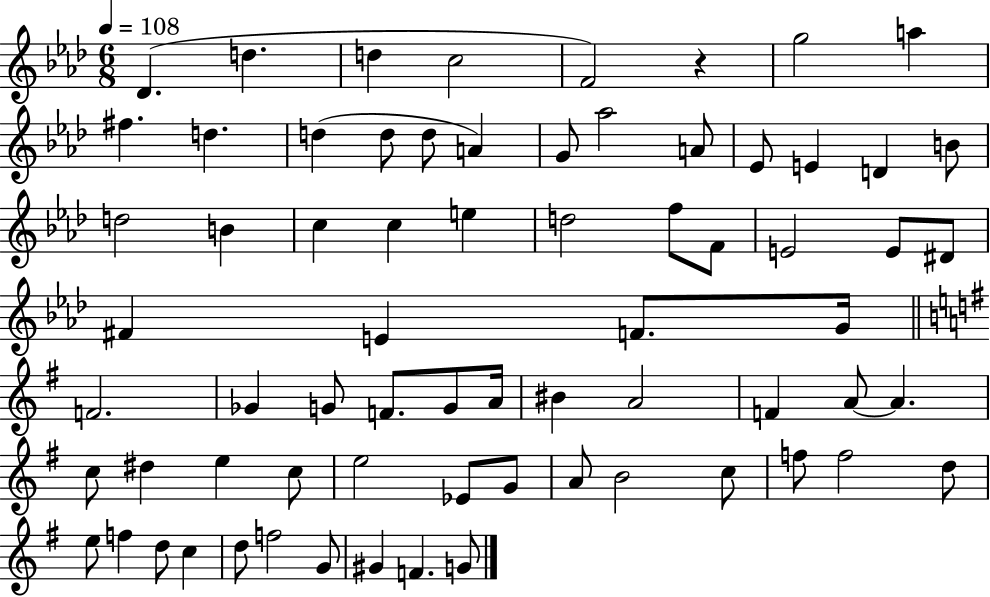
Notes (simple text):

Db4/q. D5/q. D5/q C5/h F4/h R/q G5/h A5/q F#5/q. D5/q. D5/q D5/e D5/e A4/q G4/e Ab5/h A4/e Eb4/e E4/q D4/q B4/e D5/h B4/q C5/q C5/q E5/q D5/h F5/e F4/e E4/h E4/e D#4/e F#4/q E4/q F4/e. G4/s F4/h. Gb4/q G4/e F4/e. G4/e A4/s B#4/q A4/h F4/q A4/e A4/q. C5/e D#5/q E5/q C5/e E5/h Eb4/e G4/e A4/e B4/h C5/e F5/e F5/h D5/e E5/e F5/q D5/e C5/q D5/e F5/h G4/e G#4/q F4/q. G4/e